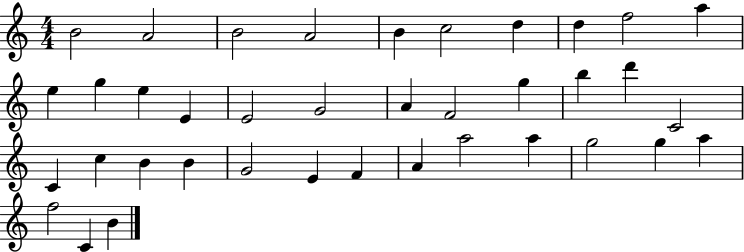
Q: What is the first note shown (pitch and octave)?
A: B4